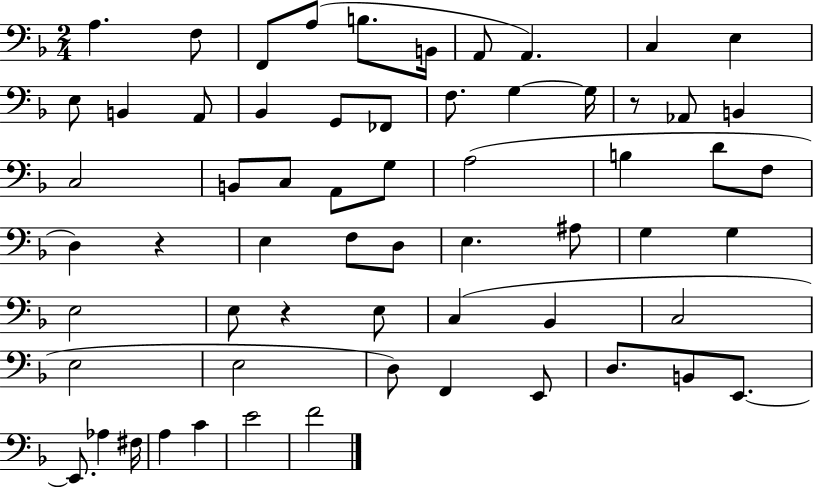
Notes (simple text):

A3/q. F3/e F2/e A3/e B3/e. B2/s A2/e A2/q. C3/q E3/q E3/e B2/q A2/e Bb2/q G2/e Fb2/e F3/e. G3/q G3/s R/e Ab2/e B2/q C3/h B2/e C3/e A2/e G3/e A3/h B3/q D4/e F3/e D3/q R/q E3/q F3/e D3/e E3/q. A#3/e G3/q G3/q E3/h E3/e R/q E3/e C3/q Bb2/q C3/h E3/h E3/h D3/e F2/q E2/e D3/e. B2/e E2/e. E2/e. Ab3/q F#3/s A3/q C4/q E4/h F4/h